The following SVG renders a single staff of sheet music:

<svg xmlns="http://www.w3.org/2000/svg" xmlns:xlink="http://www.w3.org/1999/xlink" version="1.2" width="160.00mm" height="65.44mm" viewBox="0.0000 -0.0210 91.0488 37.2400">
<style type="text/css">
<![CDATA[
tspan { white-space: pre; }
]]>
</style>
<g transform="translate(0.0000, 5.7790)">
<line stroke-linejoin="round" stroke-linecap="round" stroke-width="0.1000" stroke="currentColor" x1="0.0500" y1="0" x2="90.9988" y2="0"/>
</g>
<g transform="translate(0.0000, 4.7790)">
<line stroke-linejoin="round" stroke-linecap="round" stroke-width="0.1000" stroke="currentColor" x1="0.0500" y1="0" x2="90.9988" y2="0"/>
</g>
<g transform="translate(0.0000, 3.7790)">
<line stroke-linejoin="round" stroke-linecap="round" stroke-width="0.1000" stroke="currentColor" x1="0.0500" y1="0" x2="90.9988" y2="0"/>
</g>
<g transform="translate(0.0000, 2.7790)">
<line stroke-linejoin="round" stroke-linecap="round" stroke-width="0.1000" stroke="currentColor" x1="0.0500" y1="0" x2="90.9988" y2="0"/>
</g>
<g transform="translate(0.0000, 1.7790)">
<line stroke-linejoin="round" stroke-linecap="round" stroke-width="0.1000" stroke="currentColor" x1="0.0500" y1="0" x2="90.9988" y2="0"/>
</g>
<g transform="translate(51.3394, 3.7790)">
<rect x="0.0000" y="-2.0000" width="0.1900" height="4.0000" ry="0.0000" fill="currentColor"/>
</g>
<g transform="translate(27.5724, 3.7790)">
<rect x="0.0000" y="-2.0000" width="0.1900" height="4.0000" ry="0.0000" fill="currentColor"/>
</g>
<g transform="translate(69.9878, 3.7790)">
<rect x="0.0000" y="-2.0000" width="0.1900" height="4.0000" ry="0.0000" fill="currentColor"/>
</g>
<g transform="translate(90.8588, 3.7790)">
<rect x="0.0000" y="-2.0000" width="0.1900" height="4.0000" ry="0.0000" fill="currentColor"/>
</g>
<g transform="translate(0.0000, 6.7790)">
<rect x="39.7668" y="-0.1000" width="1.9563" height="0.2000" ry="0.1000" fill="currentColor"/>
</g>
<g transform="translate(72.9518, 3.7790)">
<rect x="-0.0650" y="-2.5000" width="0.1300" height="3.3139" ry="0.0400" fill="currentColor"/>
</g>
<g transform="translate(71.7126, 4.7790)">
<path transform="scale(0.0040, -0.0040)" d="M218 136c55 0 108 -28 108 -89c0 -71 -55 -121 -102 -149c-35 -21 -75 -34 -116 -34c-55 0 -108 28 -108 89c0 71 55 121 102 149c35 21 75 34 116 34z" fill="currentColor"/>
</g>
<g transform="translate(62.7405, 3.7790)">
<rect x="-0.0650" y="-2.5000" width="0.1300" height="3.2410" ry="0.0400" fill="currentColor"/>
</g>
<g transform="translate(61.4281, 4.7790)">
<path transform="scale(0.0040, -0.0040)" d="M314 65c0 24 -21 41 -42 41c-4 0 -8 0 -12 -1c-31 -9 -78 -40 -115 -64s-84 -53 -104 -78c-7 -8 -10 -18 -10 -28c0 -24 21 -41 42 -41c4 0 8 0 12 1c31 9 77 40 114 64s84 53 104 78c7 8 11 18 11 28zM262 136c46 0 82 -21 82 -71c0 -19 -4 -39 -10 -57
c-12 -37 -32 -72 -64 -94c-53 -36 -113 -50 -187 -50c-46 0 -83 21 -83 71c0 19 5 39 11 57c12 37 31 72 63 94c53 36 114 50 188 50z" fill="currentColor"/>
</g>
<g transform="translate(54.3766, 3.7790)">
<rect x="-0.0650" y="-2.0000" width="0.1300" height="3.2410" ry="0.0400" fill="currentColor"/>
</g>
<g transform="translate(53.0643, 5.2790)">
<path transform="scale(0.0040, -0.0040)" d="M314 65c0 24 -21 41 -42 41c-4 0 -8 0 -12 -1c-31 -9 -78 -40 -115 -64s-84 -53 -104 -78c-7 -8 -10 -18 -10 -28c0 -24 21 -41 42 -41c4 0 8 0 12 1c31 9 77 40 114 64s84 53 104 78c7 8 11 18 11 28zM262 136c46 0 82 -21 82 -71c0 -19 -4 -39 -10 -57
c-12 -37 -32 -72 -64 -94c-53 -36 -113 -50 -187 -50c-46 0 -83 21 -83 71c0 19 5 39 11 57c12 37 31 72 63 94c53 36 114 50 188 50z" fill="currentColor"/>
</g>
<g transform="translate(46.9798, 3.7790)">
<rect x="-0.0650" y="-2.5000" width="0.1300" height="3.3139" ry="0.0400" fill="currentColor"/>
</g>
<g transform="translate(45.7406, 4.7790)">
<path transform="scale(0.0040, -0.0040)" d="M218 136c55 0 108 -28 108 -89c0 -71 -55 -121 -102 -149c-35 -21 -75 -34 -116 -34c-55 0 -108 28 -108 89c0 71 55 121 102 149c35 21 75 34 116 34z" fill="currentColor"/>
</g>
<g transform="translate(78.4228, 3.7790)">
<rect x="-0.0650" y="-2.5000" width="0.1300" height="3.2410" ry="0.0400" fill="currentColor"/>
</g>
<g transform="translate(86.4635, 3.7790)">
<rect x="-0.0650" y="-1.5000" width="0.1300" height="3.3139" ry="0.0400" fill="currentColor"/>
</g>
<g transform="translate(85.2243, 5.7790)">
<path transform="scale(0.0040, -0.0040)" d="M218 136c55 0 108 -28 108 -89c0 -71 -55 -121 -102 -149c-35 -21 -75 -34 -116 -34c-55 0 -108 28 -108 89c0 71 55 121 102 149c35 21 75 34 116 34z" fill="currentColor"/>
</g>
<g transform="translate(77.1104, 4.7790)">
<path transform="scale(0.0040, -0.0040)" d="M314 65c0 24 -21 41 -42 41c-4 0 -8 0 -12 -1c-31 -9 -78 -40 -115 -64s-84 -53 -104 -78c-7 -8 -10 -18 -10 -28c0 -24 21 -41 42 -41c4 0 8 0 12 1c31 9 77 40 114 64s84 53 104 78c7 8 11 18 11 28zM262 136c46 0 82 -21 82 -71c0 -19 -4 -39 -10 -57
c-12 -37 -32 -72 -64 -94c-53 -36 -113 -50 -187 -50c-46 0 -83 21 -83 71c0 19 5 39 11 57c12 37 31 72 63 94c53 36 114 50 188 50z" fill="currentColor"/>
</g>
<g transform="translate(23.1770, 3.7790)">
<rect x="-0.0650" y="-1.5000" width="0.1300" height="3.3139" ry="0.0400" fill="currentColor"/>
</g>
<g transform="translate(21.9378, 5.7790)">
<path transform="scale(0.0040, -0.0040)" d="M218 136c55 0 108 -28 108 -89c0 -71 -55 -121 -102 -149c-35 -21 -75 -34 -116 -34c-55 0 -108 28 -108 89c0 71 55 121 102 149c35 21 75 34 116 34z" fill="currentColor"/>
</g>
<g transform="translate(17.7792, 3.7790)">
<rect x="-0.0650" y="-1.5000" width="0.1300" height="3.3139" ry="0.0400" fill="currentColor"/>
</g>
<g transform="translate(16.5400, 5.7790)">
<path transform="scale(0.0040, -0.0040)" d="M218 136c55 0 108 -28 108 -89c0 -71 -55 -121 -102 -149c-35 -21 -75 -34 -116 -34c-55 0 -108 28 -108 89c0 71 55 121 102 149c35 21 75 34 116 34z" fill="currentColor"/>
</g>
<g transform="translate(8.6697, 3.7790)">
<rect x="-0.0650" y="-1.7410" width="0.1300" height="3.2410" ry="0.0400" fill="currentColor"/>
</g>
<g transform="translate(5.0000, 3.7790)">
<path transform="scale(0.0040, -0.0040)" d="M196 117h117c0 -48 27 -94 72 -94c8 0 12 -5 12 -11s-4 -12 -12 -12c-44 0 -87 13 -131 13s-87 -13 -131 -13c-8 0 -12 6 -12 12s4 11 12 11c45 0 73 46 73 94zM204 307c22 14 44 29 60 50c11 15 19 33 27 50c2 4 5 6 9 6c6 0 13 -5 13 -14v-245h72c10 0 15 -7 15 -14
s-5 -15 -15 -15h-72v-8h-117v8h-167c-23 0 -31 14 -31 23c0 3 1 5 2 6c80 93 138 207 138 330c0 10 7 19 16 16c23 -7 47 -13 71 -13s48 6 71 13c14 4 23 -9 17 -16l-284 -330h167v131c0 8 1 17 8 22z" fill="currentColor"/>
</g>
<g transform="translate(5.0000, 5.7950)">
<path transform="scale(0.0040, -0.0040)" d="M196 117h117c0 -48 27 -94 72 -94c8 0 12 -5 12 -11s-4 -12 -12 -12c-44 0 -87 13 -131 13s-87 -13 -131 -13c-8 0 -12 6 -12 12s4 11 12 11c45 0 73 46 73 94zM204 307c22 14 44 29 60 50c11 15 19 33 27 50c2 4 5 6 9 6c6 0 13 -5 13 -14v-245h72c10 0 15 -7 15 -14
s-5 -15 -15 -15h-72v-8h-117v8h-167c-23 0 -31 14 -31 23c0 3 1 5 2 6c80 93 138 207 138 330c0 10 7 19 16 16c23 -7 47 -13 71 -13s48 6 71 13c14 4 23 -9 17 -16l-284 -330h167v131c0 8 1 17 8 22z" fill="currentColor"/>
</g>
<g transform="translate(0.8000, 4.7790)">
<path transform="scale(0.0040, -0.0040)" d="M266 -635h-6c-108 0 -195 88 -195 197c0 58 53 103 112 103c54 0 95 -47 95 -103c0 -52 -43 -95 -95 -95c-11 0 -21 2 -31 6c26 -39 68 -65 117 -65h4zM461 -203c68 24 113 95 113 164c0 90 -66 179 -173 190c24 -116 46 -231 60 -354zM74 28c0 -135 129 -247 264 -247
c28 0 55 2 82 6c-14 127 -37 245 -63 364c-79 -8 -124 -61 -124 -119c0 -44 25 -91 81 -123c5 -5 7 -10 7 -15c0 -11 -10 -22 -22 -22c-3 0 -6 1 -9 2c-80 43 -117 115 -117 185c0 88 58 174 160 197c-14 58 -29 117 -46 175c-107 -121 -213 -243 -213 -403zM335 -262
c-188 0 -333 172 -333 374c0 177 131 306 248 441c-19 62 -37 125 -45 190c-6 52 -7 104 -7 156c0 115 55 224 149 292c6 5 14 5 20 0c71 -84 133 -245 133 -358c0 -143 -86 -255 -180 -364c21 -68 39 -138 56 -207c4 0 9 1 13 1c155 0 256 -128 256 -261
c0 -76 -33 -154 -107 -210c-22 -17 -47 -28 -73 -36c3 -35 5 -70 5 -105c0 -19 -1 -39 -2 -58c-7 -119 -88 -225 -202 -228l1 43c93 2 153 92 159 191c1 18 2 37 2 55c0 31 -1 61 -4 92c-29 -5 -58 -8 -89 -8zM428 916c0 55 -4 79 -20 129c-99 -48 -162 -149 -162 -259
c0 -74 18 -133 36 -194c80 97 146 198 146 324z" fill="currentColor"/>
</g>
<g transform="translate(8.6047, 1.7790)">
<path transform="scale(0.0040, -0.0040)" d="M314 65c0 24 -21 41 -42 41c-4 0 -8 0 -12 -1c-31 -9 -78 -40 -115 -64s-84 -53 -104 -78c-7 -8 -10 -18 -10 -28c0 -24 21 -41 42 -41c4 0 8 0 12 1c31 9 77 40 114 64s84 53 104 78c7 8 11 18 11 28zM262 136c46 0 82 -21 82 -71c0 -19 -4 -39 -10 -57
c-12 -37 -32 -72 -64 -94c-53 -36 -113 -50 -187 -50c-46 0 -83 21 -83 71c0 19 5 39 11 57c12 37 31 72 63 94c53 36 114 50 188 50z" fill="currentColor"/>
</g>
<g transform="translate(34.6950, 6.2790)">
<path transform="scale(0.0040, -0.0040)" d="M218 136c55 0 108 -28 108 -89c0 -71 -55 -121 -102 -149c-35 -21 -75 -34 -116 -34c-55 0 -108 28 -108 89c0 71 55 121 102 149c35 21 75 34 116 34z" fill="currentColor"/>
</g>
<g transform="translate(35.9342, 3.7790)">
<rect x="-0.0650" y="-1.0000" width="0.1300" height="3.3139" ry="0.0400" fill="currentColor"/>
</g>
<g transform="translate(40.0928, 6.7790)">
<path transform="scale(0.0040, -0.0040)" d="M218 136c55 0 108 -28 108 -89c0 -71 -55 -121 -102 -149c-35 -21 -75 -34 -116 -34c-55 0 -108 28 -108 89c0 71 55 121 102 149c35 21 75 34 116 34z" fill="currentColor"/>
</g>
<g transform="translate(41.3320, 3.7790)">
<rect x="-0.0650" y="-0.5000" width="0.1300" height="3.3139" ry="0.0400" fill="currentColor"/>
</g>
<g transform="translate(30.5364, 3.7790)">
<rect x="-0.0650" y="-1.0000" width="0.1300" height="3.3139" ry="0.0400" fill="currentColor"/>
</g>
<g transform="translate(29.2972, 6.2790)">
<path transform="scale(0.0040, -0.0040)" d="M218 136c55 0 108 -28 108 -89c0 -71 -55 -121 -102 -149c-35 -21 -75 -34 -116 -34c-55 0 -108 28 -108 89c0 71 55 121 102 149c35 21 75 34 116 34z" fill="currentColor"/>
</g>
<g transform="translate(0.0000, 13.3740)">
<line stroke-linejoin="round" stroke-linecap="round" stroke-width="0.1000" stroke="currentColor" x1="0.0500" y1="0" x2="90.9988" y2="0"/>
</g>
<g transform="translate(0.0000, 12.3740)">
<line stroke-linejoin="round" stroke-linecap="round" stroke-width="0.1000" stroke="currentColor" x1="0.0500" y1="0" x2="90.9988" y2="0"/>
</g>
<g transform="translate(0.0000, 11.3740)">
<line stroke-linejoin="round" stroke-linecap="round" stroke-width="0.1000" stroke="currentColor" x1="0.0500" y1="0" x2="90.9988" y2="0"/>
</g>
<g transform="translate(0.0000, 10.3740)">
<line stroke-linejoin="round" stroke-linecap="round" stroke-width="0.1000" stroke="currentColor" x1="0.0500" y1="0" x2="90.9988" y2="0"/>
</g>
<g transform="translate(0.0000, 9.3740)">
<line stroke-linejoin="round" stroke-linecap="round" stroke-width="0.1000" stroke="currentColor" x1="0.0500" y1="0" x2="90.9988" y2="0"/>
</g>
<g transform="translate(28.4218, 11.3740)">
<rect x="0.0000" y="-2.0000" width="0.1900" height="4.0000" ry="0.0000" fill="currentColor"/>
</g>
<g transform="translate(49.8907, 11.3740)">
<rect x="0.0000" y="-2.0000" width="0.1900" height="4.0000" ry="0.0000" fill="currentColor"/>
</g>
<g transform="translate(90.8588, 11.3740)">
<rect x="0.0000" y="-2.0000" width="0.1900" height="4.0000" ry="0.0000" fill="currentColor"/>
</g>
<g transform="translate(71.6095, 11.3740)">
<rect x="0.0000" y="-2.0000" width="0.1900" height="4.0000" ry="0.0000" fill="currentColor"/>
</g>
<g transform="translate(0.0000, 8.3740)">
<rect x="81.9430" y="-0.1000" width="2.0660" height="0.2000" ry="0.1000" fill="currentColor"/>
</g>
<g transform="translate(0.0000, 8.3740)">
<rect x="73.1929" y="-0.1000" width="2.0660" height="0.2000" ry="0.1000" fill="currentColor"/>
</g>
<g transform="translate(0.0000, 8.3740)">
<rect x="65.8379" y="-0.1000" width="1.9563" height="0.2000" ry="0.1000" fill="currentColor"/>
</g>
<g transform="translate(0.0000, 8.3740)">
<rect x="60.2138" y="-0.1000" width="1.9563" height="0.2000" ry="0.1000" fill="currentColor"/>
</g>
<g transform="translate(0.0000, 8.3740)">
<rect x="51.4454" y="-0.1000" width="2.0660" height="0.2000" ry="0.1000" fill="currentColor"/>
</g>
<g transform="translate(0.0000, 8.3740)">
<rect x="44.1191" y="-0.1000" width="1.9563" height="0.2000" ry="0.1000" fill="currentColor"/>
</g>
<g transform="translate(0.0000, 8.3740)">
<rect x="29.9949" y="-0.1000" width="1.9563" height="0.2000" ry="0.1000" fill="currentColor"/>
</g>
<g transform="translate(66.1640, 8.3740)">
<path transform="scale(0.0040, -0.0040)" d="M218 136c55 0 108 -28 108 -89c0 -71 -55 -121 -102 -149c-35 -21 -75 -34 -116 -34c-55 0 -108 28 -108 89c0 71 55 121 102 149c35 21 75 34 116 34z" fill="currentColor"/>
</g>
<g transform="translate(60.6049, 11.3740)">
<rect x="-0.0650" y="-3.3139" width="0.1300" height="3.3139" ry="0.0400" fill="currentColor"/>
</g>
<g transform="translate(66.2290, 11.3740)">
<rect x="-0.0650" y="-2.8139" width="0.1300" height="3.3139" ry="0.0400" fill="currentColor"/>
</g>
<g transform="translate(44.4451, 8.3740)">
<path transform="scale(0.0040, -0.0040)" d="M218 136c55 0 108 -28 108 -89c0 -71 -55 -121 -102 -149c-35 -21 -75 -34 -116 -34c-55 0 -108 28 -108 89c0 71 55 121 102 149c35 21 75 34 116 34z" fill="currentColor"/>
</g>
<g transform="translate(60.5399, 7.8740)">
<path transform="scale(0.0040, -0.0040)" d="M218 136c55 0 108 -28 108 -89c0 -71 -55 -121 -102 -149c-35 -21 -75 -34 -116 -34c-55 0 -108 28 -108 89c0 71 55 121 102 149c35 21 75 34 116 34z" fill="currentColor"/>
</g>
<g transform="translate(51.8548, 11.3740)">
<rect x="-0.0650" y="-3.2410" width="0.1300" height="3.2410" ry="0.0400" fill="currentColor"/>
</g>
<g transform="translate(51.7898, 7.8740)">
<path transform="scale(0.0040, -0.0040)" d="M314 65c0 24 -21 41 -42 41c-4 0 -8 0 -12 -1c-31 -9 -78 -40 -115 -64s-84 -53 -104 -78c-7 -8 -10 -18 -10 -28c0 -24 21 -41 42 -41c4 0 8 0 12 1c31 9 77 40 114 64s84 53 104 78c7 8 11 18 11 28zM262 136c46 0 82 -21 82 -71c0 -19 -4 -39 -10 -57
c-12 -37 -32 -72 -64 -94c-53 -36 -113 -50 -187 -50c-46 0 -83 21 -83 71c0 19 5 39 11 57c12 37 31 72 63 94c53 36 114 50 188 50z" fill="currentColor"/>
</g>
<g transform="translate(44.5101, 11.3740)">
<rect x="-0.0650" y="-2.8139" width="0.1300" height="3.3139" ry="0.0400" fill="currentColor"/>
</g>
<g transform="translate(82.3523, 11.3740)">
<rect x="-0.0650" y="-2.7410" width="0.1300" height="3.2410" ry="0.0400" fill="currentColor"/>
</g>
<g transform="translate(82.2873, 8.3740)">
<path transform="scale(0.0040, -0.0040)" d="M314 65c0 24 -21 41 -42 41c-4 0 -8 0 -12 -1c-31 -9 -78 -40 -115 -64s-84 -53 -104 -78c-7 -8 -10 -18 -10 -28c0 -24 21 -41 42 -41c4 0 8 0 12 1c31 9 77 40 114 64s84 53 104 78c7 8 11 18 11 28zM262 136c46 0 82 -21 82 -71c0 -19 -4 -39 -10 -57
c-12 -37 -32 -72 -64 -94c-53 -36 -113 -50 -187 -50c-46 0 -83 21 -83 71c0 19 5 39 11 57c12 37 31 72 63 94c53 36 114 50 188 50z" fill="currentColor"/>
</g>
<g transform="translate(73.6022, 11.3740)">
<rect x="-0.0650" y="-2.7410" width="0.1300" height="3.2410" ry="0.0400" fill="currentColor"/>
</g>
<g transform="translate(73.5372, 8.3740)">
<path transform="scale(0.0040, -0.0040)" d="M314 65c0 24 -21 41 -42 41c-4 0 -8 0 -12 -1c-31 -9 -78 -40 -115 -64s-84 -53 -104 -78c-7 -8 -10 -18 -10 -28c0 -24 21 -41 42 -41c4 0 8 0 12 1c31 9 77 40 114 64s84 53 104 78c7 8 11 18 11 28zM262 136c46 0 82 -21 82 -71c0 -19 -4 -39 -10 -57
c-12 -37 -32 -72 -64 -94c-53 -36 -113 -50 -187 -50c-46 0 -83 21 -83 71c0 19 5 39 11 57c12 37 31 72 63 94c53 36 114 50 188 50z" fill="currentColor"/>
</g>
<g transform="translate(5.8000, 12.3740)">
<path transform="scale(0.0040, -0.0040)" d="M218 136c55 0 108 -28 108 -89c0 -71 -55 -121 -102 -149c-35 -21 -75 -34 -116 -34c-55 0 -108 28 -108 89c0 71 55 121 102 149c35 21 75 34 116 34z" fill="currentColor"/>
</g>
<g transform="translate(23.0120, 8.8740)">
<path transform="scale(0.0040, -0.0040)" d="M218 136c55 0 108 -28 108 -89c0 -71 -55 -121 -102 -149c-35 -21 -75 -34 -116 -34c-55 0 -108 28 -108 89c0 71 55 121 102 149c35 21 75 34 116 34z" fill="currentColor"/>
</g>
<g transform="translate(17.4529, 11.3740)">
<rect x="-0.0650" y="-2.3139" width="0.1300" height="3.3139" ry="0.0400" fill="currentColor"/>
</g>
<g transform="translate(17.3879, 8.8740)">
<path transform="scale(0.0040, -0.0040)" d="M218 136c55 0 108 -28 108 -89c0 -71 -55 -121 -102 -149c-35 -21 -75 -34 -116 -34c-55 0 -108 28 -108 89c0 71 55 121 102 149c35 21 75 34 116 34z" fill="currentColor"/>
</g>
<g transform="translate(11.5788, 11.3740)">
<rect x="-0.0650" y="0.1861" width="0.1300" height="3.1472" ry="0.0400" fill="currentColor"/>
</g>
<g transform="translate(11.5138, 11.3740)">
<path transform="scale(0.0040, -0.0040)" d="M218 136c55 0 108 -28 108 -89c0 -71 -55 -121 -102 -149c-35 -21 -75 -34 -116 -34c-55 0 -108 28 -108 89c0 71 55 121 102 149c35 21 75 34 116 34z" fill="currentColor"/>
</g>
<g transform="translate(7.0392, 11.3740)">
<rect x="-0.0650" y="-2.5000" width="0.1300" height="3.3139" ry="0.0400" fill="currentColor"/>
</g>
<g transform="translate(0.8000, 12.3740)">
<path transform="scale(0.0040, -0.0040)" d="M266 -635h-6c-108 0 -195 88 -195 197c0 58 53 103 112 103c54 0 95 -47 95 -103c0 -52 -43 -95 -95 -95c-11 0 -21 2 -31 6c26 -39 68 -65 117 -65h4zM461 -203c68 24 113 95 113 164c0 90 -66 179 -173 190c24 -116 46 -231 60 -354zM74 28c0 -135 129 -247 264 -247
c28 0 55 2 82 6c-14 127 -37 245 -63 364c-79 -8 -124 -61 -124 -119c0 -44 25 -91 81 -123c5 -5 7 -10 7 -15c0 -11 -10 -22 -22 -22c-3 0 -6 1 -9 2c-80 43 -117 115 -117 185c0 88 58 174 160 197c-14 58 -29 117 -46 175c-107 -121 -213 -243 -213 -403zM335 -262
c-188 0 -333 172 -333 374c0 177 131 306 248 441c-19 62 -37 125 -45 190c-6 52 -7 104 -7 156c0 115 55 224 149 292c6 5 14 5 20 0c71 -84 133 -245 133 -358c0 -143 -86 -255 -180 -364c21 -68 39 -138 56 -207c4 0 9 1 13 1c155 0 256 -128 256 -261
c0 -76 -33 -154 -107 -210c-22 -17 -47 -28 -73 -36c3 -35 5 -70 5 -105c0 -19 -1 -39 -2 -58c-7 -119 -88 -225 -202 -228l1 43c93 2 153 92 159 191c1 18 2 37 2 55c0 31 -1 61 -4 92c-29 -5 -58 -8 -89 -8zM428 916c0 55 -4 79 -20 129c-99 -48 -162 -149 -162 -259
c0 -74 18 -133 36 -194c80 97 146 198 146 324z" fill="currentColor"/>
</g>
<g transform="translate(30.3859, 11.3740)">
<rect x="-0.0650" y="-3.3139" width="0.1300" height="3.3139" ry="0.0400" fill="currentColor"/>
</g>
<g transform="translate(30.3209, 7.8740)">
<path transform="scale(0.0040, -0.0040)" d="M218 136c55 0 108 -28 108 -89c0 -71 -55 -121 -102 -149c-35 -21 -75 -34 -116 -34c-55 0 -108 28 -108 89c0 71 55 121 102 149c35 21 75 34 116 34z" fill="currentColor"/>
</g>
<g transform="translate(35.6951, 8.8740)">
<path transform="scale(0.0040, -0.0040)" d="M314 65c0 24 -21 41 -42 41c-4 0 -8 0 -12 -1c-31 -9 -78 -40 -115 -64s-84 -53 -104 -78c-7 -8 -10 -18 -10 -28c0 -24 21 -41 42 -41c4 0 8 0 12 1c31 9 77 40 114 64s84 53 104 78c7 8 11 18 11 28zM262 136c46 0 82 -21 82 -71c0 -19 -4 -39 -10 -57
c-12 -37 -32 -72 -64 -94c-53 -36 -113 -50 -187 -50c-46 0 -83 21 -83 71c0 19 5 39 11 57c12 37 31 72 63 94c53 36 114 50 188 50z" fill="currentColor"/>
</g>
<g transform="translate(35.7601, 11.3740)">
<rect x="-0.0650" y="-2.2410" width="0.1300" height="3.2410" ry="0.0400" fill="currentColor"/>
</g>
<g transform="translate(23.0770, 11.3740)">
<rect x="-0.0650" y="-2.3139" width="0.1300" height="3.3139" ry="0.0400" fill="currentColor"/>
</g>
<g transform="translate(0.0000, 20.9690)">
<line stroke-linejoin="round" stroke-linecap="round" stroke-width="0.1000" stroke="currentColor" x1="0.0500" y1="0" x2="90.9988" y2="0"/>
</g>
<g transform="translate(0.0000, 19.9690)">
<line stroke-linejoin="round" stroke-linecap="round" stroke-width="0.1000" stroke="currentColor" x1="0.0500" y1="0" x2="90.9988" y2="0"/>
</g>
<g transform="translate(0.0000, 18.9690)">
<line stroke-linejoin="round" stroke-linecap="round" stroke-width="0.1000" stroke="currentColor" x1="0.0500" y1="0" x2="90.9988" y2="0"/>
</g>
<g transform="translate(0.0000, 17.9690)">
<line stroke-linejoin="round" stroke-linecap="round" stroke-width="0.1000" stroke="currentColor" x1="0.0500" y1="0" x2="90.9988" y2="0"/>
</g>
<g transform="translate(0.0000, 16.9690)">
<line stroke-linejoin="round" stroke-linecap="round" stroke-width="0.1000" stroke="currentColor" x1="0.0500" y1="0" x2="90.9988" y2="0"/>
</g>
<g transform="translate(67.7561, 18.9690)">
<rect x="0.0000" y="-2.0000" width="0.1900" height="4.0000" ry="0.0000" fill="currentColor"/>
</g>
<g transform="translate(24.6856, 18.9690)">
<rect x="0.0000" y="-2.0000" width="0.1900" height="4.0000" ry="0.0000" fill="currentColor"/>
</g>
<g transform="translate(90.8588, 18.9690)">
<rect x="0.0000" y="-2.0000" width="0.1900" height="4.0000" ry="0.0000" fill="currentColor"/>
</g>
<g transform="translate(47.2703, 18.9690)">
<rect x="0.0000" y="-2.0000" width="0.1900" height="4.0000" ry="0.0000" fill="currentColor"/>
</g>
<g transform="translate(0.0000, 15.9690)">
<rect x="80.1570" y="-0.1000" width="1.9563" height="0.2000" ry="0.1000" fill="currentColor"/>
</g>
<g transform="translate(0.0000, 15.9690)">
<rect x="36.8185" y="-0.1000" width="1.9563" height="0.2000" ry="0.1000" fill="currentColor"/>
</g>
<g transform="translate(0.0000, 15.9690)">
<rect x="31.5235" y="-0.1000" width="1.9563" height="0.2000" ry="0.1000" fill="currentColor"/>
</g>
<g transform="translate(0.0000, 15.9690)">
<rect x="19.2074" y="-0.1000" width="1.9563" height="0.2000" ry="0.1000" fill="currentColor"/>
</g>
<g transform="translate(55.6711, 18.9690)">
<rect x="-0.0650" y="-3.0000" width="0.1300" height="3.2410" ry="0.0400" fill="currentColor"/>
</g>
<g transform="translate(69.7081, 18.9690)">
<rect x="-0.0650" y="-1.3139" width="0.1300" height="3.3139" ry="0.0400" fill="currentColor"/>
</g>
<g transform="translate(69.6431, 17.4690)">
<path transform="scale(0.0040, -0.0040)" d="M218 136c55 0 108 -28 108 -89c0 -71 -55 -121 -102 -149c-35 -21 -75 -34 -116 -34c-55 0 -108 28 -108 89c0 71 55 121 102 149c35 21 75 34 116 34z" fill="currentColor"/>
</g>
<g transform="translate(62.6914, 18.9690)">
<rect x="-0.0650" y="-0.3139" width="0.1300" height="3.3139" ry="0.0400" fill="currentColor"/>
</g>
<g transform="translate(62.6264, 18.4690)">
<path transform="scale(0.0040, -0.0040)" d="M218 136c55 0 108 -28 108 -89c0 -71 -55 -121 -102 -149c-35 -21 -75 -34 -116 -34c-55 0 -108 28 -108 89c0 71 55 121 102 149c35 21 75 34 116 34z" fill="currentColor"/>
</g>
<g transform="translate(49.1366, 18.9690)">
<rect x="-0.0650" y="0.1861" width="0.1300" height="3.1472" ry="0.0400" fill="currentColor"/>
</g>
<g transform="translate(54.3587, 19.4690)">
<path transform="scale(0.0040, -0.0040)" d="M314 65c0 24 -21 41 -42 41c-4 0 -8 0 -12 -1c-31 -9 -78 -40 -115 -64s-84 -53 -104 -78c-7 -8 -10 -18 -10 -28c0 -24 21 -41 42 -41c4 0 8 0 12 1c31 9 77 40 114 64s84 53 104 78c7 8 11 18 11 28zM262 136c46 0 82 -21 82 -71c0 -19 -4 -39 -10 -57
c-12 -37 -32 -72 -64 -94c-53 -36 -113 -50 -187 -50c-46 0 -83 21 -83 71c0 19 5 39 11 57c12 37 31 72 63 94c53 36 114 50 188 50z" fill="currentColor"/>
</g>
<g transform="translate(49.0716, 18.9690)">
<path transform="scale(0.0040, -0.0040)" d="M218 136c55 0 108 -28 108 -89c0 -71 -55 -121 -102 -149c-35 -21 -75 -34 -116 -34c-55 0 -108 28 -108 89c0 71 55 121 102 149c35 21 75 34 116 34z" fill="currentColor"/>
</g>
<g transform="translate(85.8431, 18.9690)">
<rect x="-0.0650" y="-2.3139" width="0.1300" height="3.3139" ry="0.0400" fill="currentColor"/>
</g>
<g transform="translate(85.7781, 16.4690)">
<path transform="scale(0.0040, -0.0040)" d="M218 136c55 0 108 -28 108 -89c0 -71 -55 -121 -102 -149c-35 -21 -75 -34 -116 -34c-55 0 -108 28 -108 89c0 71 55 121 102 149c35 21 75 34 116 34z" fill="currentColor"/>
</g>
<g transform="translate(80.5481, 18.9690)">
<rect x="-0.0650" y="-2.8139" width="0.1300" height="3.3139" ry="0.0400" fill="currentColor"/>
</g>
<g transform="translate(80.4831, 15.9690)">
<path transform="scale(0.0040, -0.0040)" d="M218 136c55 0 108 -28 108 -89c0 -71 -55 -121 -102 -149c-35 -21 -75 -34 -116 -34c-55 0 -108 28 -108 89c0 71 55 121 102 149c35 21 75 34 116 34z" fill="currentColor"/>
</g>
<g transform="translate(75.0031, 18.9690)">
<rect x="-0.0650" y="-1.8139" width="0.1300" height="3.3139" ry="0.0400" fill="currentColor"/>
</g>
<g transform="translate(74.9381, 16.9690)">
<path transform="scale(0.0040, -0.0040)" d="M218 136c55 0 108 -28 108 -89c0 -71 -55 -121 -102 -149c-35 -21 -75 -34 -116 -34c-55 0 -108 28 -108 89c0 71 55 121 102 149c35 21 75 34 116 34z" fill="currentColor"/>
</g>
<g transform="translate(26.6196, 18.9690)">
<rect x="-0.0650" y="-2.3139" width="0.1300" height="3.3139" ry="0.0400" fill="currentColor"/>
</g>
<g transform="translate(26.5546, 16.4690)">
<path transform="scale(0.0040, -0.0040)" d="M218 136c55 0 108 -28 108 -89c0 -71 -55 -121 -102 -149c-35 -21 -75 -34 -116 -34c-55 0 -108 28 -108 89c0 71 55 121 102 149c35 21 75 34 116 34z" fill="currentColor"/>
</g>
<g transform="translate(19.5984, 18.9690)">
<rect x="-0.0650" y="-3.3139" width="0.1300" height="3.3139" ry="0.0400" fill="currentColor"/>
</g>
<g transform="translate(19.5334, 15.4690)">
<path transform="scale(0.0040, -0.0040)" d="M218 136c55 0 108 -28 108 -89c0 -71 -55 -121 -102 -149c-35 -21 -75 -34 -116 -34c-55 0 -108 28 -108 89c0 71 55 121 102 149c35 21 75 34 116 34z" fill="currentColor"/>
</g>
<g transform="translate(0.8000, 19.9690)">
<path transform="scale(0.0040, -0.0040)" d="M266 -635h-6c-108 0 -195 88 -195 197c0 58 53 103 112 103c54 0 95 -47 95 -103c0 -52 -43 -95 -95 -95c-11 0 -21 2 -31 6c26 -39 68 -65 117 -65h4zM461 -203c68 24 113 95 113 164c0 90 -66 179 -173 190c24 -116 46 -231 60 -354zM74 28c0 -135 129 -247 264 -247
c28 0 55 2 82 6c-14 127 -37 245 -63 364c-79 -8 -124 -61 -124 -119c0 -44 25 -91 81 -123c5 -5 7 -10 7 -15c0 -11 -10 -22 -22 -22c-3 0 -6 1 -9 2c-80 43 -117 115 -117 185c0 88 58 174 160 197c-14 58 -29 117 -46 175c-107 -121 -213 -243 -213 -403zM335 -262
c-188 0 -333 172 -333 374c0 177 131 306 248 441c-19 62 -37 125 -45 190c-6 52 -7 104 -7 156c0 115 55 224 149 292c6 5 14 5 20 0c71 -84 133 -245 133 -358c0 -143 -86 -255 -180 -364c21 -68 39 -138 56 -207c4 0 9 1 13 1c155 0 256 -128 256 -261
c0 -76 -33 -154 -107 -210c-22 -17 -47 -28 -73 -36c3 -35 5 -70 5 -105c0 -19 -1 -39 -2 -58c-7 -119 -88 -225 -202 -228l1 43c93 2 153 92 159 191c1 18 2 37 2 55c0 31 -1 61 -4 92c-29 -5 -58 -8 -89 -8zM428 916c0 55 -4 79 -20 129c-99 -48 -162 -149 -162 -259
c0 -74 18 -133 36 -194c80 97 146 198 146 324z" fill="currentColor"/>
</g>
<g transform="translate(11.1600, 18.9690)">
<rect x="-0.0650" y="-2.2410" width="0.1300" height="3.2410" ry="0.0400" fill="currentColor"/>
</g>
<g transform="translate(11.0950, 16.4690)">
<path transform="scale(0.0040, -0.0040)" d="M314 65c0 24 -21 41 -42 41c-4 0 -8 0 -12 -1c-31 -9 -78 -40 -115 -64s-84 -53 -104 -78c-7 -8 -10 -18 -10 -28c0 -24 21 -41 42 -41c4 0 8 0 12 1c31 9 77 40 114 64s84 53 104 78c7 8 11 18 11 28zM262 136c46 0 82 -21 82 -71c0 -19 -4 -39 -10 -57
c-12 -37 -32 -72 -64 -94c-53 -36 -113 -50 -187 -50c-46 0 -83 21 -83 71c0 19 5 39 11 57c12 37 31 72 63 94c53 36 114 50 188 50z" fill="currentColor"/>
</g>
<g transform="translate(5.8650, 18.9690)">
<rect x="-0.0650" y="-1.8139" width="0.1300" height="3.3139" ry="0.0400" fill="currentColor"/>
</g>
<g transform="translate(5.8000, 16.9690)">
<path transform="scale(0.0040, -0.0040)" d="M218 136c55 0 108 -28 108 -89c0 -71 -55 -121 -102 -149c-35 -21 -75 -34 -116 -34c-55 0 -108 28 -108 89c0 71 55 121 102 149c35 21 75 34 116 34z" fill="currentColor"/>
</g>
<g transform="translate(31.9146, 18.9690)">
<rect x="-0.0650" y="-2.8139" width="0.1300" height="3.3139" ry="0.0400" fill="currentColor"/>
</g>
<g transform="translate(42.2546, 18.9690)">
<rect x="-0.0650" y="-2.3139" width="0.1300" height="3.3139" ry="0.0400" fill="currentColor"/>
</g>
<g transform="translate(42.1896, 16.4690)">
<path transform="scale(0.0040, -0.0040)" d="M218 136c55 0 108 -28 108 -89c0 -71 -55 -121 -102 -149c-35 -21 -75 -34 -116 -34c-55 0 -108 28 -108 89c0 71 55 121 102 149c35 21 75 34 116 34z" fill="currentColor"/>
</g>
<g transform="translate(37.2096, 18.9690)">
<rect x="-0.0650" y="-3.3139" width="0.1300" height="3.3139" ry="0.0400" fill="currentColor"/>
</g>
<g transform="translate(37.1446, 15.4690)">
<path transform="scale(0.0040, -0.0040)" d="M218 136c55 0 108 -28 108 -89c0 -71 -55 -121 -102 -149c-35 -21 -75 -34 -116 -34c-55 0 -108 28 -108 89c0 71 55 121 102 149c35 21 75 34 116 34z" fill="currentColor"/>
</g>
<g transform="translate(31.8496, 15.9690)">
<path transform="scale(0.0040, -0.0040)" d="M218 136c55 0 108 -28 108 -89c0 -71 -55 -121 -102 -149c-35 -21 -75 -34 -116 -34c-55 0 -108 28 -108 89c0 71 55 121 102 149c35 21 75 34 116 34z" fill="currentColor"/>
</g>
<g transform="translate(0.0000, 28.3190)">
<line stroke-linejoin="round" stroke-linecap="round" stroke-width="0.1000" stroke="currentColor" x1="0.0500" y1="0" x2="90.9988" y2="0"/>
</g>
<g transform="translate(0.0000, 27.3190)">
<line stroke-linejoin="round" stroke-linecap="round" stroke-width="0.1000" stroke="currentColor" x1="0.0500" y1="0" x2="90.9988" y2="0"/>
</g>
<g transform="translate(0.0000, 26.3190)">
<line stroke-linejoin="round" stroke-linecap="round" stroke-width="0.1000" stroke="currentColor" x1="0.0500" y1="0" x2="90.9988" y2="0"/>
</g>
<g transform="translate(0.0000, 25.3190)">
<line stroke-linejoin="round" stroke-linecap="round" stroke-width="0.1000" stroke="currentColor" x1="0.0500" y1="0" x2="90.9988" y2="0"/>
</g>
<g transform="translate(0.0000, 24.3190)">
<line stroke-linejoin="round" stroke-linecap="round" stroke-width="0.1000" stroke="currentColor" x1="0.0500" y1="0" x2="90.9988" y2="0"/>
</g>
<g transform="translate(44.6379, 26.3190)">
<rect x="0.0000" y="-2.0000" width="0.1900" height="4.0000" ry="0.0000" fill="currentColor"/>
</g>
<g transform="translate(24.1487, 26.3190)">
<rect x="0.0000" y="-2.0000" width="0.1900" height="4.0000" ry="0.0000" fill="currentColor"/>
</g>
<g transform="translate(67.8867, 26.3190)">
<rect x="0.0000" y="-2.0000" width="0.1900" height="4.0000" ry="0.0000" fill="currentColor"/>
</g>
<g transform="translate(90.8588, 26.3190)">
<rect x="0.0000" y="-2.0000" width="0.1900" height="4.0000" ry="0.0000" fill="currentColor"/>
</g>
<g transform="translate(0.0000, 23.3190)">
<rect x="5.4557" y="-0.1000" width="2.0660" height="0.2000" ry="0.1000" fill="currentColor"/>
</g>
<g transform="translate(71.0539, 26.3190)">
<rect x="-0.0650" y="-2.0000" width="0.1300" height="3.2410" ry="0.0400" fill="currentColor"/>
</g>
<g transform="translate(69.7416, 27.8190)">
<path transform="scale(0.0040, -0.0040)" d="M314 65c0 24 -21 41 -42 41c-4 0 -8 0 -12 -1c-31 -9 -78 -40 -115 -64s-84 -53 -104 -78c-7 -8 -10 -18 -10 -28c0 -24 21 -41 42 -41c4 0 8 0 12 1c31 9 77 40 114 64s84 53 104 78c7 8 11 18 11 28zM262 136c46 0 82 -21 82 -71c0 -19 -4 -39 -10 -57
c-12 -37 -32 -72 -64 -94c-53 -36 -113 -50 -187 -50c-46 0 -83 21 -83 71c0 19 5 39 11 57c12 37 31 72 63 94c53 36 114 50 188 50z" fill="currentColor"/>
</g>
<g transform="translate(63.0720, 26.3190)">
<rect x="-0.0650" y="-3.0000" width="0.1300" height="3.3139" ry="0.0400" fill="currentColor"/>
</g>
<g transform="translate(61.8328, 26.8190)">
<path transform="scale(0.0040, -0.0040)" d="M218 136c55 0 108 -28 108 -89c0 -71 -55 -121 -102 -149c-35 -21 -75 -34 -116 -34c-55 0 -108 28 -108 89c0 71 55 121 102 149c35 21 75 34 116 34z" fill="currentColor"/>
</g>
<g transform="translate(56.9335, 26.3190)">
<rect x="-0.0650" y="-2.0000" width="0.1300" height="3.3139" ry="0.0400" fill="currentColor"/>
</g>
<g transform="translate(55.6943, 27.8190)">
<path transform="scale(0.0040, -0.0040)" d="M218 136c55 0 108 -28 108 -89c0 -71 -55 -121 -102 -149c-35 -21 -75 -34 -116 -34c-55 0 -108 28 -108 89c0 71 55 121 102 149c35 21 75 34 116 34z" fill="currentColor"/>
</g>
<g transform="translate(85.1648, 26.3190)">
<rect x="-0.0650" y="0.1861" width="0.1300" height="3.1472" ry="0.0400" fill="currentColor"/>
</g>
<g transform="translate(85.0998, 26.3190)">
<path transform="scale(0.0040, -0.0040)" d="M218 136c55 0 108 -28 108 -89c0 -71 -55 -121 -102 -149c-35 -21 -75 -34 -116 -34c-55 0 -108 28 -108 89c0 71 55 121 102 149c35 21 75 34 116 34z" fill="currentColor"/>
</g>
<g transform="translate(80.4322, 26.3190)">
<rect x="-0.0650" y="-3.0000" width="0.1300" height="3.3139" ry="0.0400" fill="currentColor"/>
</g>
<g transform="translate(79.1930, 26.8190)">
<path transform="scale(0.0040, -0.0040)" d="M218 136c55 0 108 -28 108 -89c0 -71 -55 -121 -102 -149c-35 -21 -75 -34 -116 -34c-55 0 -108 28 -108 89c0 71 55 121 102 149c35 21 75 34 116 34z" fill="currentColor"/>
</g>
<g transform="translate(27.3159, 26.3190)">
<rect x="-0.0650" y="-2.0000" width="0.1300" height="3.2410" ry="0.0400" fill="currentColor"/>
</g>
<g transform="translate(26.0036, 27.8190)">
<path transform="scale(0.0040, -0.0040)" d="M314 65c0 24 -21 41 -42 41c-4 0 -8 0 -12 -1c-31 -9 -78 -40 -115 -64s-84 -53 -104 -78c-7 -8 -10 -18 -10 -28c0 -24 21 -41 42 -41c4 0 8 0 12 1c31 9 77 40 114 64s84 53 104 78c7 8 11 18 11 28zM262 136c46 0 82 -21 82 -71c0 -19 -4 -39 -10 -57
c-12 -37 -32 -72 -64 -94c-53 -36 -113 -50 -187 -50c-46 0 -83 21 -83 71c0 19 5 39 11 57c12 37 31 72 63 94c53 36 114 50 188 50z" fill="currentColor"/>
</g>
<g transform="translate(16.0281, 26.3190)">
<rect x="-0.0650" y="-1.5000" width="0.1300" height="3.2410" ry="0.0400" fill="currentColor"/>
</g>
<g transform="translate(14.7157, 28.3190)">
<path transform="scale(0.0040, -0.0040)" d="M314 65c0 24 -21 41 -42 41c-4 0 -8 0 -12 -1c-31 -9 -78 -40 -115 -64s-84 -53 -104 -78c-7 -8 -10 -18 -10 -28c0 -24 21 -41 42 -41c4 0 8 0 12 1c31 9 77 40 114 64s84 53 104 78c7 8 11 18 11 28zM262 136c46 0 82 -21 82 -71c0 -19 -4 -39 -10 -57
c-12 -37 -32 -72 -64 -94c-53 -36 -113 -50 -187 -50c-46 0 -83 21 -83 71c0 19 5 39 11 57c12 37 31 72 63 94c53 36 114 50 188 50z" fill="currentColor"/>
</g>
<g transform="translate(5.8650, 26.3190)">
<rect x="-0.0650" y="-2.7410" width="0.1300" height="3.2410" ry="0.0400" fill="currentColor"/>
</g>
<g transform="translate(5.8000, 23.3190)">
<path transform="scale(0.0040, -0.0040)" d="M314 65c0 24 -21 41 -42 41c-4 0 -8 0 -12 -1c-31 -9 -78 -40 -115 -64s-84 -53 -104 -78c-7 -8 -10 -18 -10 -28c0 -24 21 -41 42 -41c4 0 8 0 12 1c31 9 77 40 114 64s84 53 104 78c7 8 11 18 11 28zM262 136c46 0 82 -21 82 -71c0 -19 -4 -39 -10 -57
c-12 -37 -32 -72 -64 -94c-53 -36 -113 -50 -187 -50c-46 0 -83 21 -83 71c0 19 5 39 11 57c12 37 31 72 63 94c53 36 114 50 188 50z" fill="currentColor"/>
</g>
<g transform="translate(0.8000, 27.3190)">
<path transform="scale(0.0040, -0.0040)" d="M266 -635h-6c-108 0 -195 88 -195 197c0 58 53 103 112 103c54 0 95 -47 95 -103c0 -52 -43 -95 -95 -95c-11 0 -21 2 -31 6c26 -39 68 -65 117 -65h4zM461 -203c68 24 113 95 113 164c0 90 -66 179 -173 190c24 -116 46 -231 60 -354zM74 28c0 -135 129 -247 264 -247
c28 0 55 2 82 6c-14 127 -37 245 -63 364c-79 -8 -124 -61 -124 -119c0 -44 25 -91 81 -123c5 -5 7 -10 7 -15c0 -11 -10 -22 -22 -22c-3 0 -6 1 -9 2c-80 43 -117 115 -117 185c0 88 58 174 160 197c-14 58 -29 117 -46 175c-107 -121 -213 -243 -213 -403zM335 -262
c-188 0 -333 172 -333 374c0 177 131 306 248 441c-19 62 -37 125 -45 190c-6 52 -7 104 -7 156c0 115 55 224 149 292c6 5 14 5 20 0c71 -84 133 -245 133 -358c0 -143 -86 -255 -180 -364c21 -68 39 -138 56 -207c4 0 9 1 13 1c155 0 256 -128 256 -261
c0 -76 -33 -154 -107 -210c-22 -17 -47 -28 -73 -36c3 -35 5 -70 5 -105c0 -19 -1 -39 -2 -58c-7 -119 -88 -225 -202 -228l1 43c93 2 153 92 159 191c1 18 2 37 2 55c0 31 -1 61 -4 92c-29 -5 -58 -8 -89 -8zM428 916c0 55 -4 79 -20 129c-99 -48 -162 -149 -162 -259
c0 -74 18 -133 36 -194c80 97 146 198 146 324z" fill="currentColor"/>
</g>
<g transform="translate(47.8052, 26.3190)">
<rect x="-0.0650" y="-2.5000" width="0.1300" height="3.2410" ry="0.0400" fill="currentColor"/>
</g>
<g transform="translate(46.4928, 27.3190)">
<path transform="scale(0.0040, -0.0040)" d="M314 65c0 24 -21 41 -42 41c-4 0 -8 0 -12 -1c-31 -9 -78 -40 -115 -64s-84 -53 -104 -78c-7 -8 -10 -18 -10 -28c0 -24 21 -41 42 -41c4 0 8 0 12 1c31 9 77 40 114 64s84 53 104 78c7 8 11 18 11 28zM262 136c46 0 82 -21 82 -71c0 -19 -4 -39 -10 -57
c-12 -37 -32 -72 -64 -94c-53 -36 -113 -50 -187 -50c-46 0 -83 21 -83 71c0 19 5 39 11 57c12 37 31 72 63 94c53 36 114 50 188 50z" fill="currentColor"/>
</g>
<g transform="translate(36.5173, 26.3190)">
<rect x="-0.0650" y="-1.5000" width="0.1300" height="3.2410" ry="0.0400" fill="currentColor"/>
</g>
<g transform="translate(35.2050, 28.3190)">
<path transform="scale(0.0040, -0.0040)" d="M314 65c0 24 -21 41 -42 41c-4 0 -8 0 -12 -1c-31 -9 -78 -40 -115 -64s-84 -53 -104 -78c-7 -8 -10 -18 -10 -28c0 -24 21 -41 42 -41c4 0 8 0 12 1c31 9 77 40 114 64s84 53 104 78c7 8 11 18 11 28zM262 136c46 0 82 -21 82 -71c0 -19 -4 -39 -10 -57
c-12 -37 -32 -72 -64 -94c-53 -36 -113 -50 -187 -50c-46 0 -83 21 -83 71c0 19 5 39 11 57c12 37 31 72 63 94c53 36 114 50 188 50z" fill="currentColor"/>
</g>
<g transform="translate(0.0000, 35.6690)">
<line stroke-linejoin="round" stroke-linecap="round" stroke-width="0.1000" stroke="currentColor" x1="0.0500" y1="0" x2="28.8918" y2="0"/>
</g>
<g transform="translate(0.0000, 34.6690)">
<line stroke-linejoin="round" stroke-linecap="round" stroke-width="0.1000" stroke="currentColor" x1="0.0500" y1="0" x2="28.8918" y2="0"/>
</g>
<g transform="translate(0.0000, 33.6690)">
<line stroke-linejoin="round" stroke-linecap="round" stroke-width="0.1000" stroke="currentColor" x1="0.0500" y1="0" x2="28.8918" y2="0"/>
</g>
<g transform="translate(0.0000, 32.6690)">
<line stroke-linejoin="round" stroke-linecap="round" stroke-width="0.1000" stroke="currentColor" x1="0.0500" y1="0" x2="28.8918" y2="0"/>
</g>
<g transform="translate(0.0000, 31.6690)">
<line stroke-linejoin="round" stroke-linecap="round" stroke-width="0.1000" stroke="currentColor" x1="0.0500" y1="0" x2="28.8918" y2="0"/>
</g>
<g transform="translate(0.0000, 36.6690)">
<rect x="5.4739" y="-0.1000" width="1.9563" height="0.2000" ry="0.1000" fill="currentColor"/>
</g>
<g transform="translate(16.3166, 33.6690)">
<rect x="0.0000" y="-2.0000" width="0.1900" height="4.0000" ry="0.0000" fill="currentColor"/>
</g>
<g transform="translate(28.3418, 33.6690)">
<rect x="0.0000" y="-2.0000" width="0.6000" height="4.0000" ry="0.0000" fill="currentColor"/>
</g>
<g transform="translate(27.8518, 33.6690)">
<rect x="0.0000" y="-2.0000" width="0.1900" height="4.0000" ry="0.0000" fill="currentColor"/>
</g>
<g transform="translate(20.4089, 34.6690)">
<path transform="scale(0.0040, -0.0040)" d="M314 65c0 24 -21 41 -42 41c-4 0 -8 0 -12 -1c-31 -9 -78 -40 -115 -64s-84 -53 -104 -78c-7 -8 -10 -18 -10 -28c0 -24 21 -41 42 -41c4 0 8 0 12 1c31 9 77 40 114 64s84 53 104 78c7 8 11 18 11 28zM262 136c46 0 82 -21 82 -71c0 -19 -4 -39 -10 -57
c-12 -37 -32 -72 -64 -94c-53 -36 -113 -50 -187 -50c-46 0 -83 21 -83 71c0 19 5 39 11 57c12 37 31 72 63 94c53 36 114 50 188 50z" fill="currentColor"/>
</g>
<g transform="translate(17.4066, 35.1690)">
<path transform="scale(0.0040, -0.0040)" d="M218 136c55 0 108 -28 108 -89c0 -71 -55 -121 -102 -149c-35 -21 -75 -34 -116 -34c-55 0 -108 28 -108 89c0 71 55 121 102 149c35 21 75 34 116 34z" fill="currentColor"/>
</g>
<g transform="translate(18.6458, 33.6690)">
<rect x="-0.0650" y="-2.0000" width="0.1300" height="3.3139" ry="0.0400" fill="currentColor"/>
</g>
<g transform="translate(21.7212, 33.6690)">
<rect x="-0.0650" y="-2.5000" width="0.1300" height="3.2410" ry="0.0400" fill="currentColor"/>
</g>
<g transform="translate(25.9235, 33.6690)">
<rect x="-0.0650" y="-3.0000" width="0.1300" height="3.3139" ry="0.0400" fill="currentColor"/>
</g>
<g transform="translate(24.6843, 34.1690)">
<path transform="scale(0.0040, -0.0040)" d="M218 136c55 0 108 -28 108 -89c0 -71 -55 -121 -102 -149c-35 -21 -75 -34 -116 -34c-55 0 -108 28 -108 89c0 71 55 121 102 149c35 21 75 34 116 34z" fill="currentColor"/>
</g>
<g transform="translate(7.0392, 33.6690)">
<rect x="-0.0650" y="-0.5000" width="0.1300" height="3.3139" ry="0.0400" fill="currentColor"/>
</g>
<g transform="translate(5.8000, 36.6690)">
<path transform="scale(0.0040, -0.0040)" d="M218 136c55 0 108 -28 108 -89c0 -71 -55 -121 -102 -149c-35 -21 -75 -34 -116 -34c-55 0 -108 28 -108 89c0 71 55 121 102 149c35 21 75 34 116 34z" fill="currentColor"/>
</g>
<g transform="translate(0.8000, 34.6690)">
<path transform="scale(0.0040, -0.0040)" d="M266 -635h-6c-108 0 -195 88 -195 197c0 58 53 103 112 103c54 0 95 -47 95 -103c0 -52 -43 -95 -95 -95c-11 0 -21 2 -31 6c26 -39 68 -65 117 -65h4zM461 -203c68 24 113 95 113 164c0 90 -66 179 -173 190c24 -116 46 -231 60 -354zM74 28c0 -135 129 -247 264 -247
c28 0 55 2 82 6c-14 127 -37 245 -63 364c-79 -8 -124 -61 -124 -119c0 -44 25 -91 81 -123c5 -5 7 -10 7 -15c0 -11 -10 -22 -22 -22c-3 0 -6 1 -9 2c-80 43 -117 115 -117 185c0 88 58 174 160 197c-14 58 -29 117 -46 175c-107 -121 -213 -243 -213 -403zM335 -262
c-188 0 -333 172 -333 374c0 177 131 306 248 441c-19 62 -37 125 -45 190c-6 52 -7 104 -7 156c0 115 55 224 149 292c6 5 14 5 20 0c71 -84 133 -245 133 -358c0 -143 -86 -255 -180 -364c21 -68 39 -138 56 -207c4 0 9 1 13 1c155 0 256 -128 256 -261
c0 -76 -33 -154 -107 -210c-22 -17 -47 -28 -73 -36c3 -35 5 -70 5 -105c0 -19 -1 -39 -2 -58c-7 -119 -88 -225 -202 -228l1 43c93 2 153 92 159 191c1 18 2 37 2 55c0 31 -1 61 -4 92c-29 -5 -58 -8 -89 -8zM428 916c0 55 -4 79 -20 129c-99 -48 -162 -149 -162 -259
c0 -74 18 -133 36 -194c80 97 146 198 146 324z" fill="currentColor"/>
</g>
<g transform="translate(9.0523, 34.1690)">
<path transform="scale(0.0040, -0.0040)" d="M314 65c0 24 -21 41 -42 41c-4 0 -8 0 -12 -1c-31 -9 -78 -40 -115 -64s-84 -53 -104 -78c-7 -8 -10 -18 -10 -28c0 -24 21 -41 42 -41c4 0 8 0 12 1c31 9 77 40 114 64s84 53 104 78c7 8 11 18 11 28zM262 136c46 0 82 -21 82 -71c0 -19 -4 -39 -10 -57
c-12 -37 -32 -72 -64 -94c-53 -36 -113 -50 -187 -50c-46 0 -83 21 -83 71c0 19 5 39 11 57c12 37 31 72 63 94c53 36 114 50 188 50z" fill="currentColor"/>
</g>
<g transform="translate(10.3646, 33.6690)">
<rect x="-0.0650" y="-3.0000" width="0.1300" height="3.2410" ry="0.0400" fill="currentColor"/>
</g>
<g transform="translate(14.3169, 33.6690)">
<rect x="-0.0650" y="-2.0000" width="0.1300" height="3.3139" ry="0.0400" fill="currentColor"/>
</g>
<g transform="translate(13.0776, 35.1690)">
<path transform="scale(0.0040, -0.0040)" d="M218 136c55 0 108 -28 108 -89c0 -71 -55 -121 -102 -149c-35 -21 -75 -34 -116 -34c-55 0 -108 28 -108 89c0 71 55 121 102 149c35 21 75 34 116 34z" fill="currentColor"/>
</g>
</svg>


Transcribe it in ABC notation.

X:1
T:
M:4/4
L:1/8
K:C
f4 E2 E2 | D2 D2 C2 G2 | F4 G4 | G2 G4 E2 |
G2 B2 g2 g2 | b2 g4 a2 | b4 b2 a2 | a4 a4 |
f2 g4 b2 | g2 a2 b2 g2 | B2 A4 c2 | e2 f2 a2 g2 |
a4 E4 | F4 E4 | G4 F2 A2 | F4 A2 B2 |
C2 A4 F2 | F2 G4 A2 |]